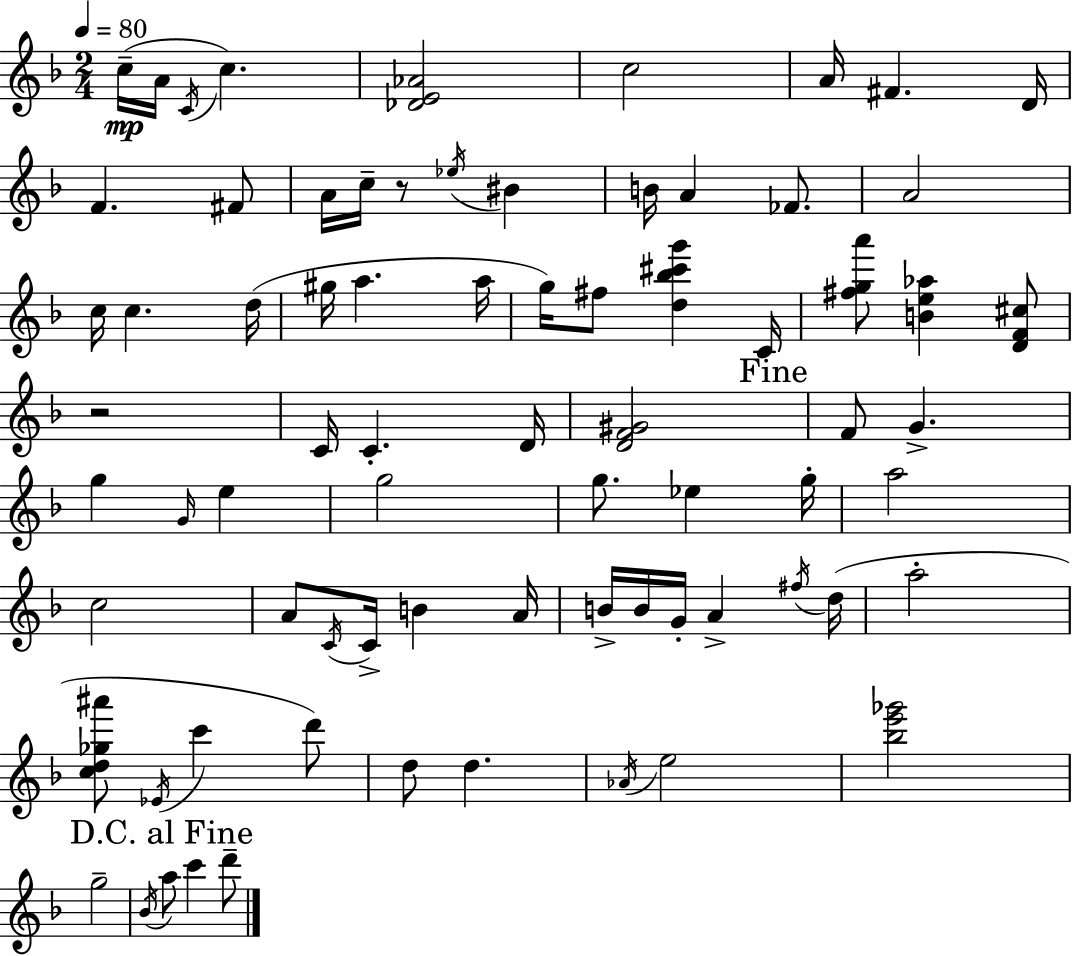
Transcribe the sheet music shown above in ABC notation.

X:1
T:
M:2/4
L:1/8
Q:1/4=80
K:F
(!mp!!tenuto!c/2 A/2 {/C/2} c3) | [_DE_A]4 | c4 | A/2 ^F3 D/2 |
F3 ^F | A/2 !tenuto!c/2 z {/_e/2} ^B2 | =B/2 A2 _F3/2 | A4 |
c/2 c3 (d/2 | ^g/2 a3 a/2 | g/2) ^f [db^c'g']2 =C/2 | [^fga'] [=Be_a]2 [D=F^c] |
z4 | C/2 .C3 D/2 | [DF^G]4 "^Fine"| F !accent!G3 |
g2 {G/2} e2 | g4 | g3/2 _e2 .g/2 | a4 |
c4 | A {/C/2} !accent!C/2 =B2 A/2 | !accent!=B/2 =B/2 .G/2 !accent!A2 {/^f/2} (d/2 | .a4 |
[cd_g^a'] {/_E/2} c'2 d') | d d3 | {/_A/2} e4 | [be'_g']4 |
!tenuto!g4 | {/B/2} a c'2 !tenuto!d' "^D.C. al Fine"|]